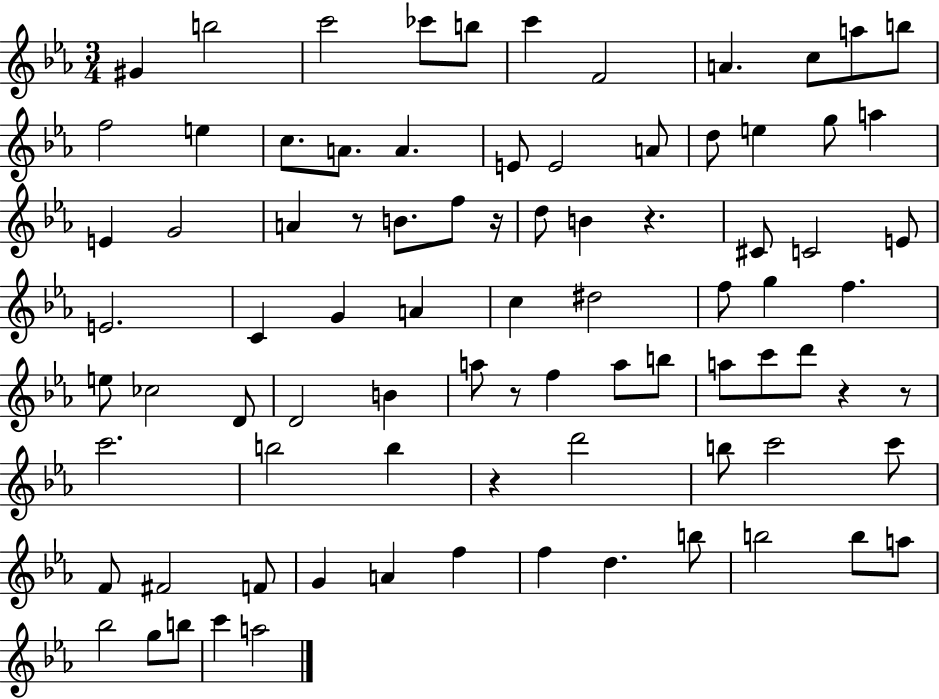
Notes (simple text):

G#4/q B5/h C6/h Cb6/e B5/e C6/q F4/h A4/q. C5/e A5/e B5/e F5/h E5/q C5/e. A4/e. A4/q. E4/e E4/h A4/e D5/e E5/q G5/e A5/q E4/q G4/h A4/q R/e B4/e. F5/e R/s D5/e B4/q R/q. C#4/e C4/h E4/e E4/h. C4/q G4/q A4/q C5/q D#5/h F5/e G5/q F5/q. E5/e Cb5/h D4/e D4/h B4/q A5/e R/e F5/q A5/e B5/e A5/e C6/e D6/e R/q R/e C6/h. B5/h B5/q R/q D6/h B5/e C6/h C6/e F4/e F#4/h F4/e G4/q A4/q F5/q F5/q D5/q. B5/e B5/h B5/e A5/e Bb5/h G5/e B5/e C6/q A5/h